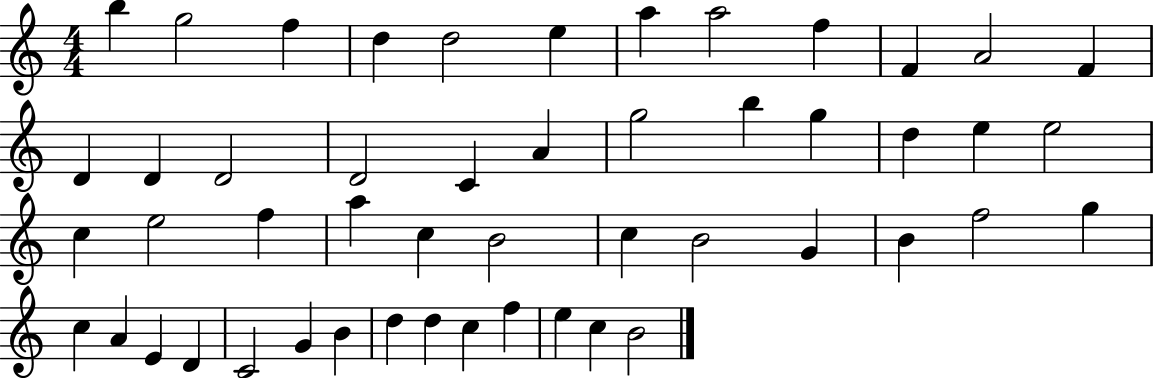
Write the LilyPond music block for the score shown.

{
  \clef treble
  \numericTimeSignature
  \time 4/4
  \key c \major
  b''4 g''2 f''4 | d''4 d''2 e''4 | a''4 a''2 f''4 | f'4 a'2 f'4 | \break d'4 d'4 d'2 | d'2 c'4 a'4 | g''2 b''4 g''4 | d''4 e''4 e''2 | \break c''4 e''2 f''4 | a''4 c''4 b'2 | c''4 b'2 g'4 | b'4 f''2 g''4 | \break c''4 a'4 e'4 d'4 | c'2 g'4 b'4 | d''4 d''4 c''4 f''4 | e''4 c''4 b'2 | \break \bar "|."
}